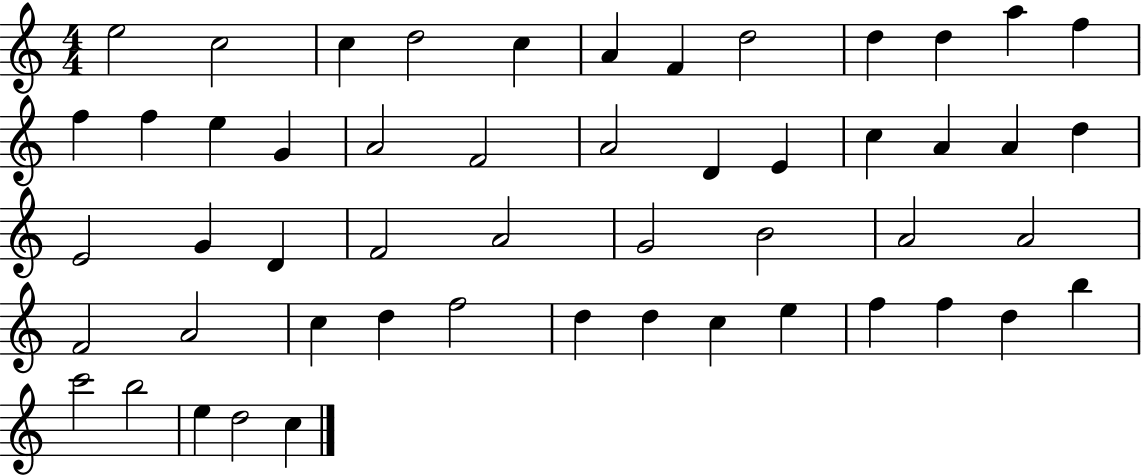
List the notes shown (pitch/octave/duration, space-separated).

E5/h C5/h C5/q D5/h C5/q A4/q F4/q D5/h D5/q D5/q A5/q F5/q F5/q F5/q E5/q G4/q A4/h F4/h A4/h D4/q E4/q C5/q A4/q A4/q D5/q E4/h G4/q D4/q F4/h A4/h G4/h B4/h A4/h A4/h F4/h A4/h C5/q D5/q F5/h D5/q D5/q C5/q E5/q F5/q F5/q D5/q B5/q C6/h B5/h E5/q D5/h C5/q